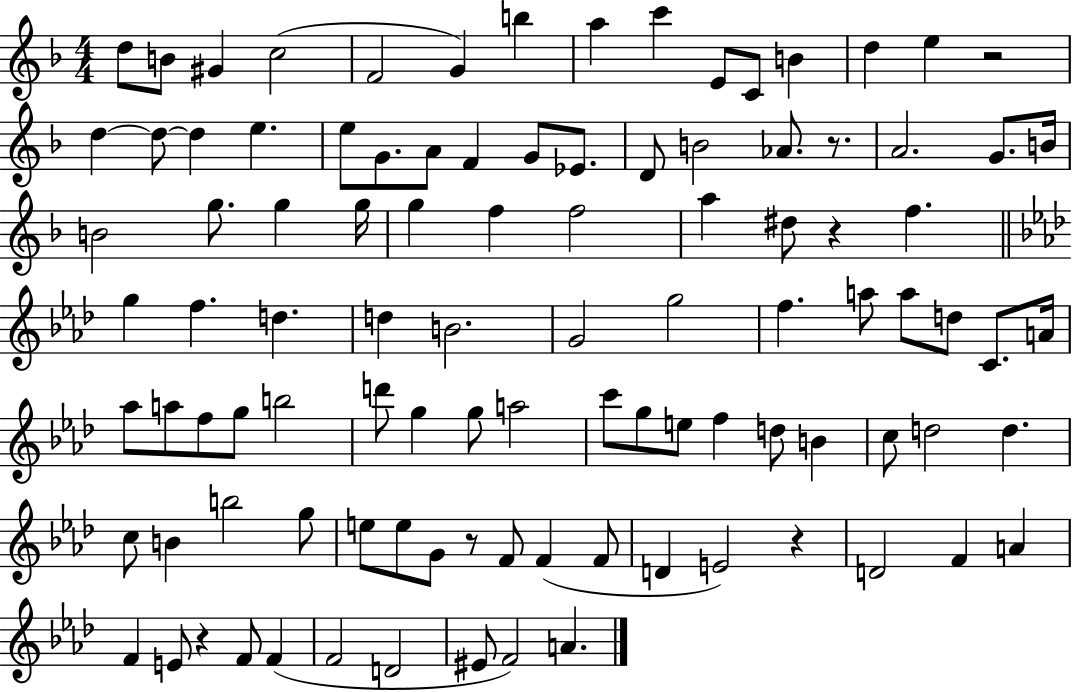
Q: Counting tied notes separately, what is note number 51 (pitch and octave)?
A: D5